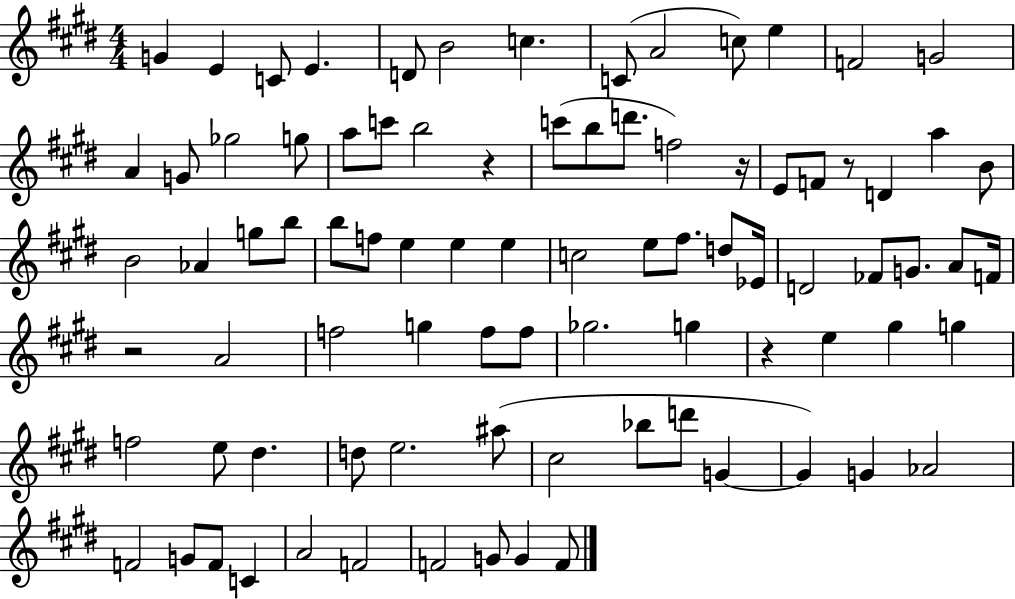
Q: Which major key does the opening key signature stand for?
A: E major